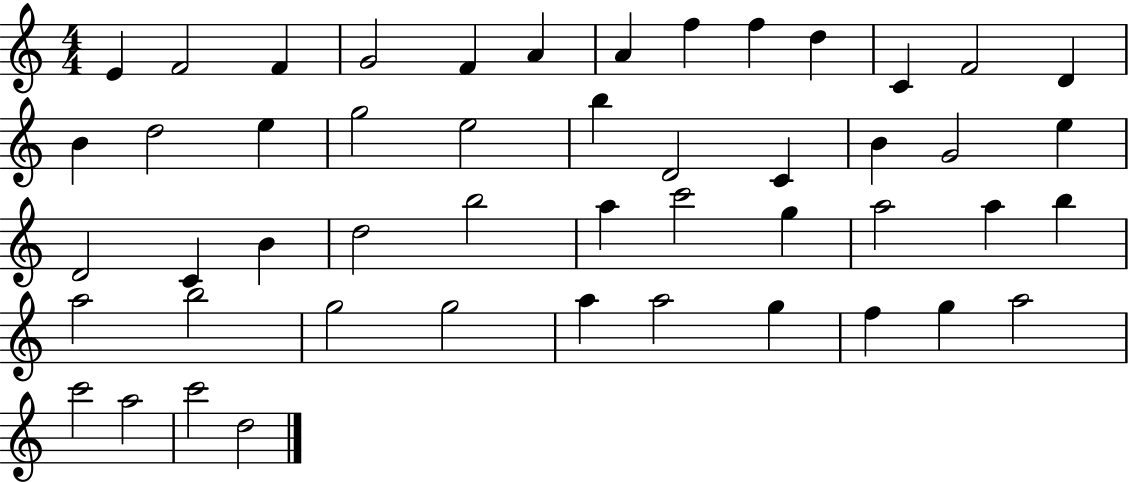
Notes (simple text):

E4/q F4/h F4/q G4/h F4/q A4/q A4/q F5/q F5/q D5/q C4/q F4/h D4/q B4/q D5/h E5/q G5/h E5/h B5/q D4/h C4/q B4/q G4/h E5/q D4/h C4/q B4/q D5/h B5/h A5/q C6/h G5/q A5/h A5/q B5/q A5/h B5/h G5/h G5/h A5/q A5/h G5/q F5/q G5/q A5/h C6/h A5/h C6/h D5/h